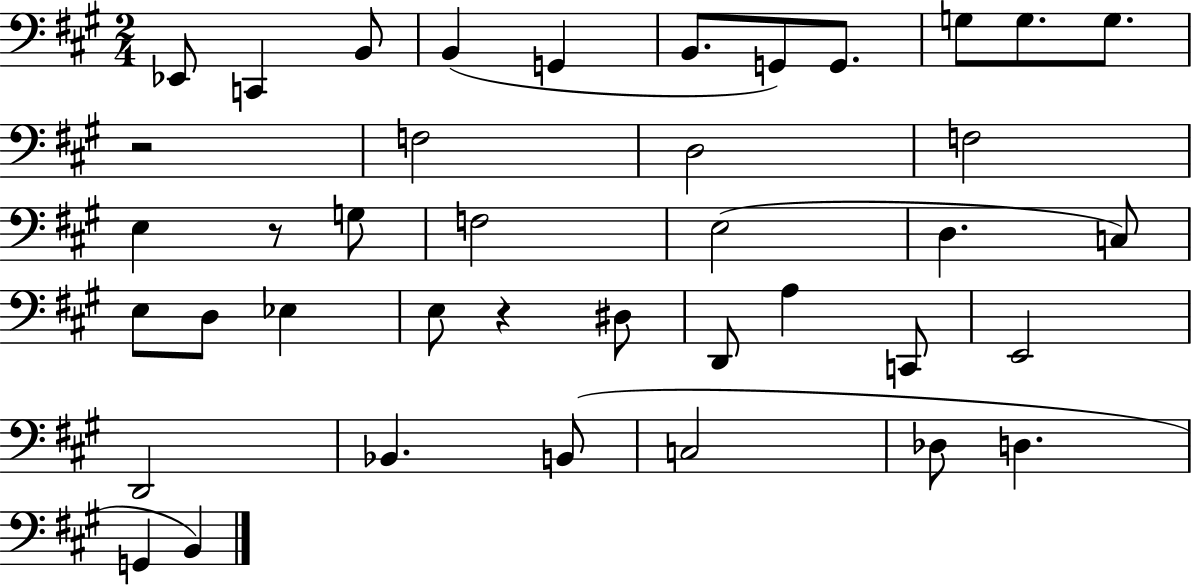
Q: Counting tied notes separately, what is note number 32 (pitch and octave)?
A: B2